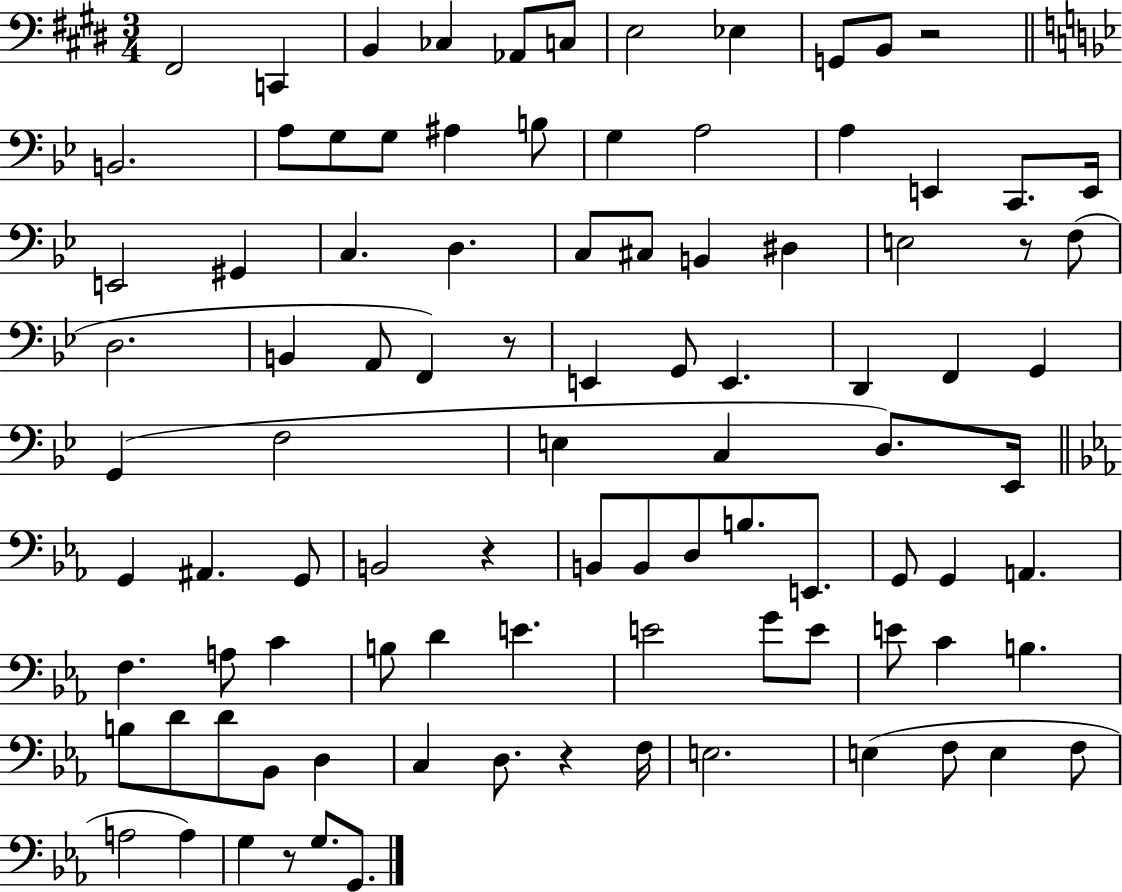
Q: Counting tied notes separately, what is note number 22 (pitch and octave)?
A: E2